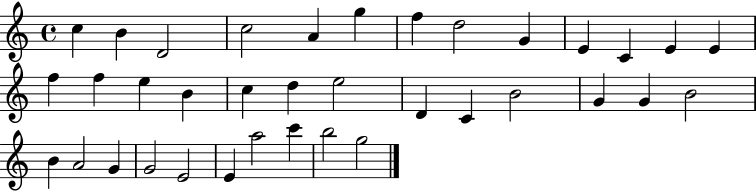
C5/q B4/q D4/h C5/h A4/q G5/q F5/q D5/h G4/q E4/q C4/q E4/q E4/q F5/q F5/q E5/q B4/q C5/q D5/q E5/h D4/q C4/q B4/h G4/q G4/q B4/h B4/q A4/h G4/q G4/h E4/h E4/q A5/h C6/q B5/h G5/h